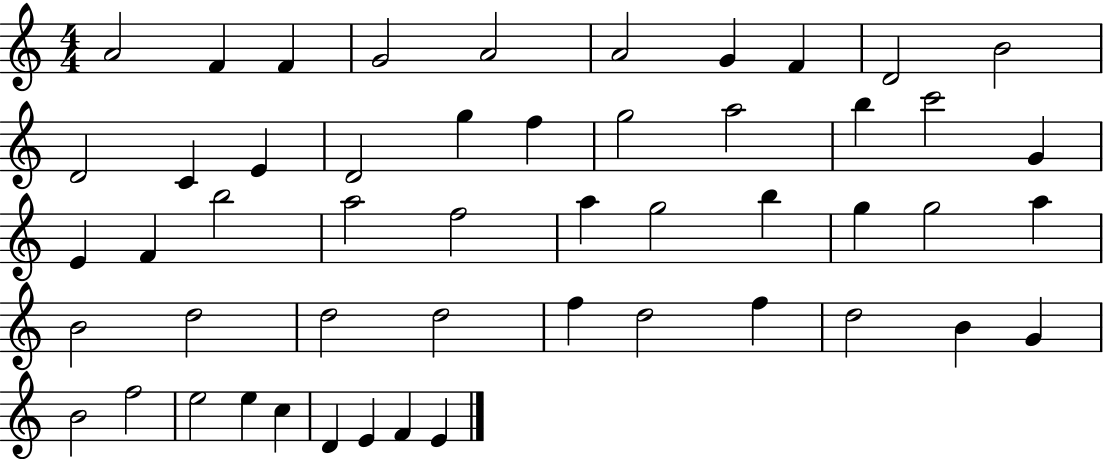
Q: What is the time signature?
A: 4/4